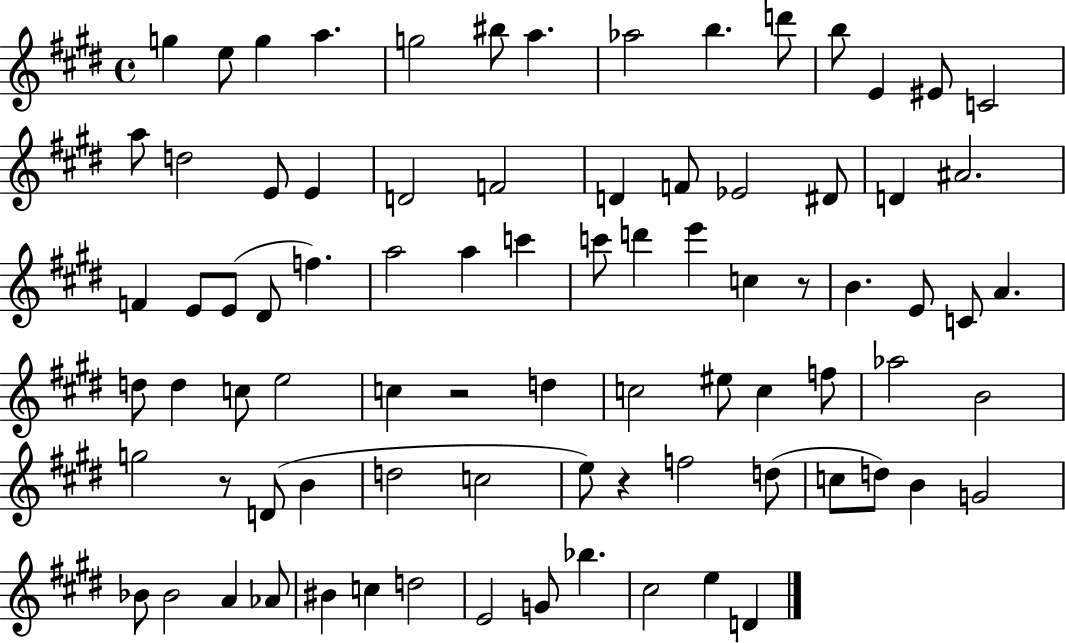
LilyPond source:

{
  \clef treble
  \time 4/4
  \defaultTimeSignature
  \key e \major
  g''4 e''8 g''4 a''4. | g''2 bis''8 a''4. | aes''2 b''4. d'''8 | b''8 e'4 eis'8 c'2 | \break a''8 d''2 e'8 e'4 | d'2 f'2 | d'4 f'8 ees'2 dis'8 | d'4 ais'2. | \break f'4 e'8 e'8( dis'8 f''4.) | a''2 a''4 c'''4 | c'''8 d'''4 e'''4 c''4 r8 | b'4. e'8 c'8 a'4. | \break d''8 d''4 c''8 e''2 | c''4 r2 d''4 | c''2 eis''8 c''4 f''8 | aes''2 b'2 | \break g''2 r8 d'8( b'4 | d''2 c''2 | e''8) r4 f''2 d''8( | c''8 d''8) b'4 g'2 | \break bes'8 bes'2 a'4 aes'8 | bis'4 c''4 d''2 | e'2 g'8 bes''4. | cis''2 e''4 d'4 | \break \bar "|."
}